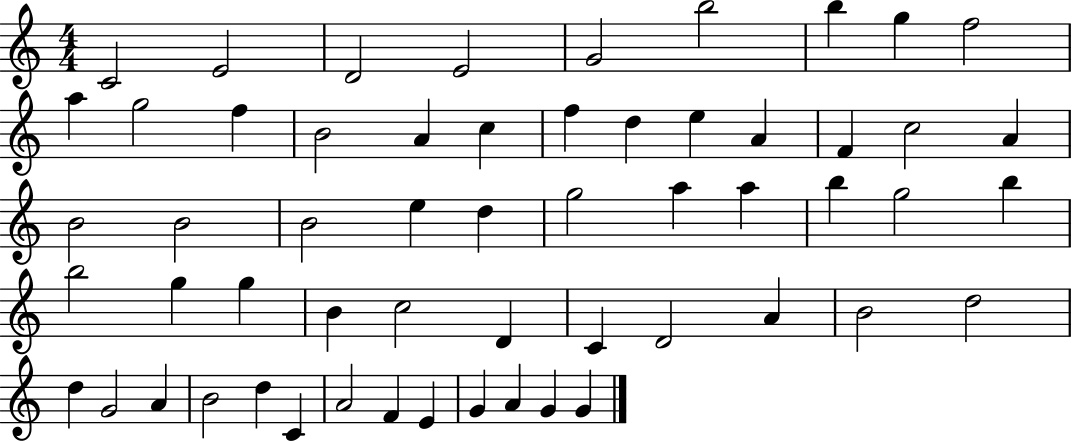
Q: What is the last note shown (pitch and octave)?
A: G4